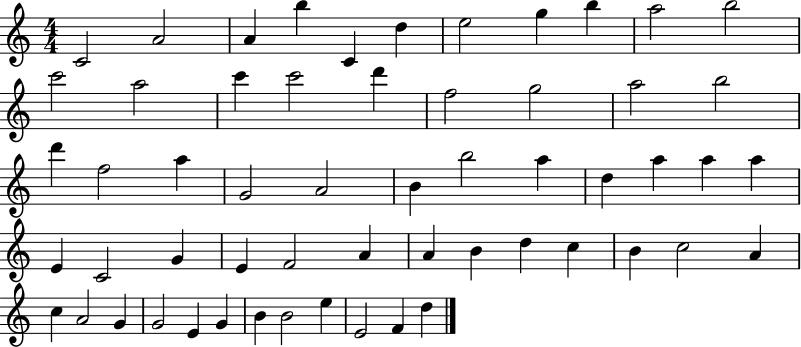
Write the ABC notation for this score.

X:1
T:
M:4/4
L:1/8
K:C
C4 A4 | A2 b2 C2 d2 | e4 g2 b2 | a4 b4 |
c'4 a4 | c'2 c'4 d'2 | f4 g4 | a4 b4 |
d'2 f4 a2 | G4 A4 | B2 b4 a2 | d2 a2 a2 a2 |
E2 C4 G2 | E2 F4 A2 | A2 B2 d2 c2 | B2 c4 A2 |
c2 A4 G2 | G4 E2 G2 | B2 B4 e2 | E4 F2 d2 |]